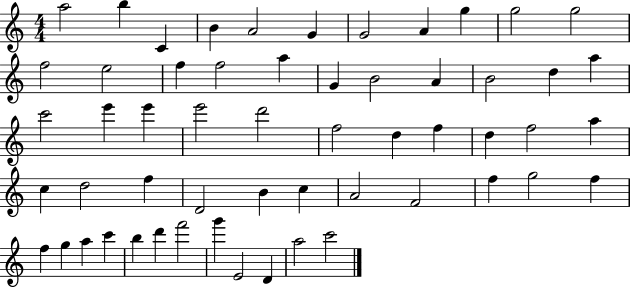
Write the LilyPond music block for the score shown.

{
  \clef treble
  \numericTimeSignature
  \time 4/4
  \key c \major
  a''2 b''4 c'4 | b'4 a'2 g'4 | g'2 a'4 g''4 | g''2 g''2 | \break f''2 e''2 | f''4 f''2 a''4 | g'4 b'2 a'4 | b'2 d''4 a''4 | \break c'''2 e'''4 e'''4 | e'''2 d'''2 | f''2 d''4 f''4 | d''4 f''2 a''4 | \break c''4 d''2 f''4 | d'2 b'4 c''4 | a'2 f'2 | f''4 g''2 f''4 | \break f''4 g''4 a''4 c'''4 | b''4 d'''4 f'''2 | g'''4 e'2 d'4 | a''2 c'''2 | \break \bar "|."
}